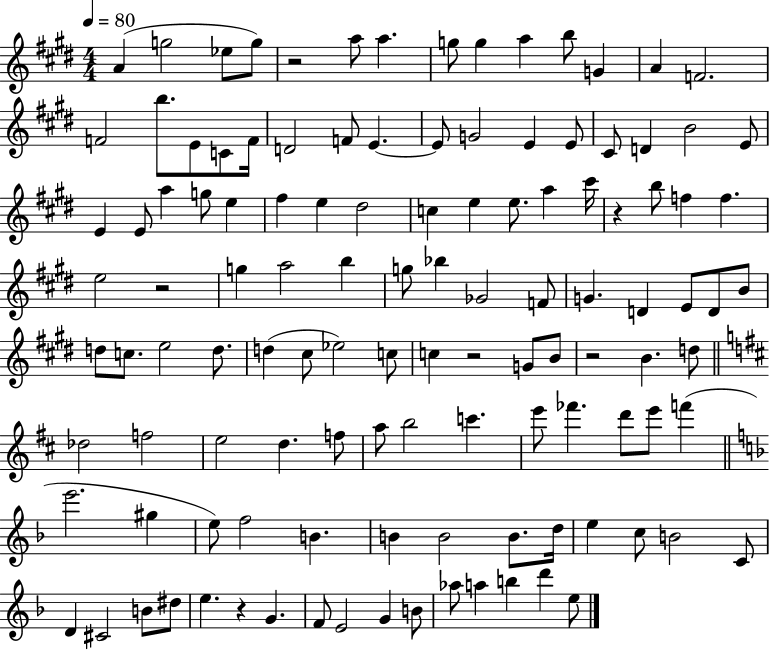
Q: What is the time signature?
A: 4/4